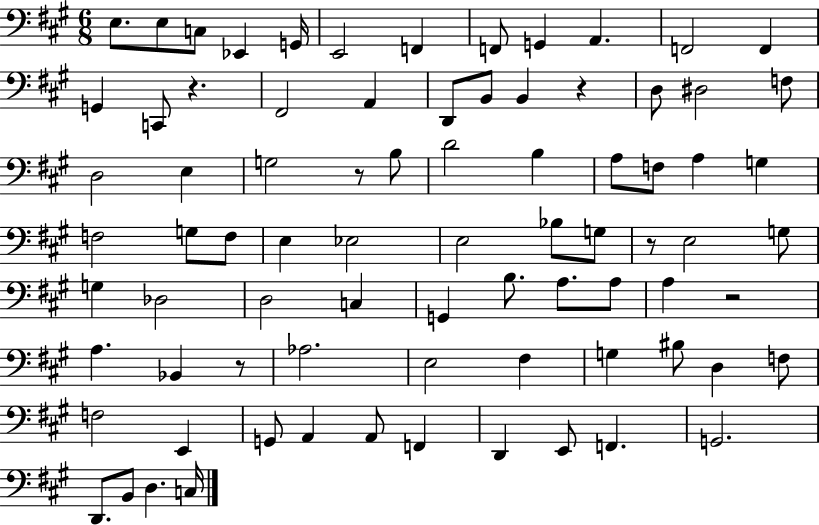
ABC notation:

X:1
T:
M:6/8
L:1/8
K:A clef=bass
E,3/2 E, =C, _E,,2 =G,,/2 | E,,4 =F,,2 | =F,, =G,,2 A,,3 | =F,,4 =F,,2 |
=G,,2 =C,, z3 | F,,4 A,,2 | D,, B,, B,,2 z2 | D, ^D,4 =F, |
D,4 E,2 | =G,4 z B, | D4 B,2 | A, =F, A,2 =G,2 |
=F,4 =G, =F, | E,2 _E,4 | E,4 _B, =G, | z E,4 =G, |
=G,2 _D,4 | D,4 =C,2 | =G,,2 B,3/2 A,3/2 A, | A,2 z4 |
A,3 _B,,2 z | _A,6 | E,4 F,2 | =G,2 ^B, D,2 =F, |
=F,4 E,,2 | =G,, A,,2 A,, =F,,2 | D,,2 E,, =F,,3 | =G,,6 |
D,,3/2 B,, D,3 =C,/2 |]